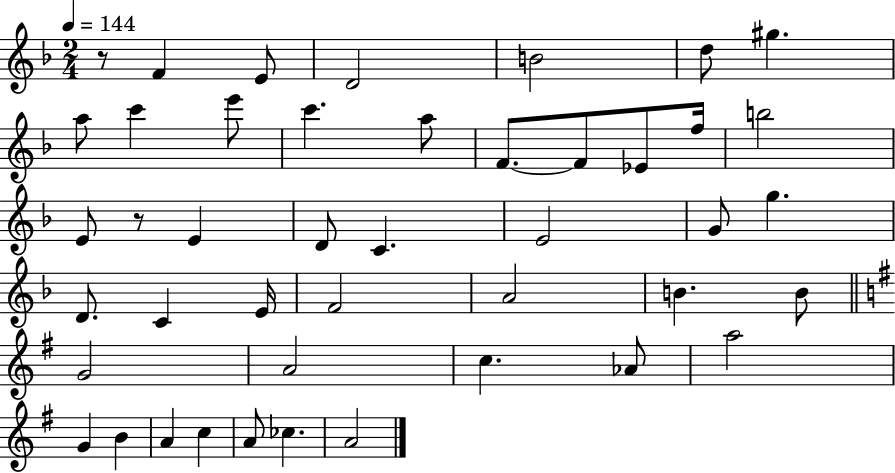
R/e F4/q E4/e D4/h B4/h D5/e G#5/q. A5/e C6/q E6/e C6/q. A5/e F4/e. F4/e Eb4/e F5/s B5/h E4/e R/e E4/q D4/e C4/q. E4/h G4/e G5/q. D4/e. C4/q E4/s F4/h A4/h B4/q. B4/e G4/h A4/h C5/q. Ab4/e A5/h G4/q B4/q A4/q C5/q A4/e Cb5/q. A4/h